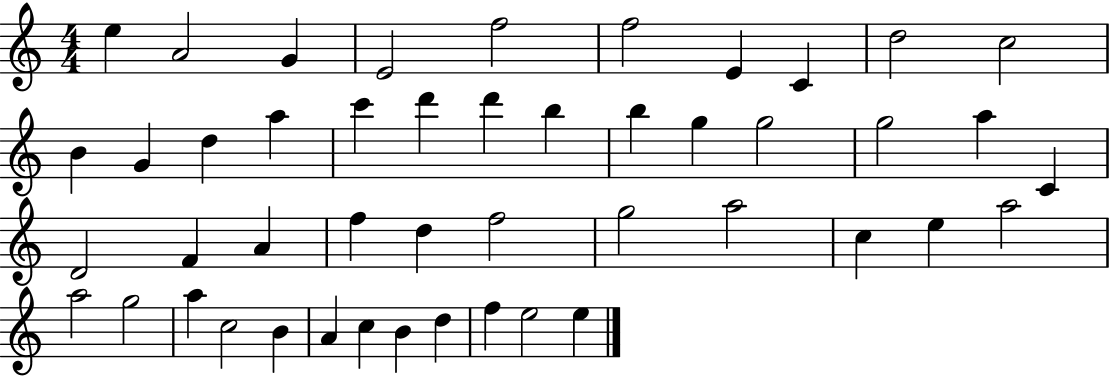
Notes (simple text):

E5/q A4/h G4/q E4/h F5/h F5/h E4/q C4/q D5/h C5/h B4/q G4/q D5/q A5/q C6/q D6/q D6/q B5/q B5/q G5/q G5/h G5/h A5/q C4/q D4/h F4/q A4/q F5/q D5/q F5/h G5/h A5/h C5/q E5/q A5/h A5/h G5/h A5/q C5/h B4/q A4/q C5/q B4/q D5/q F5/q E5/h E5/q